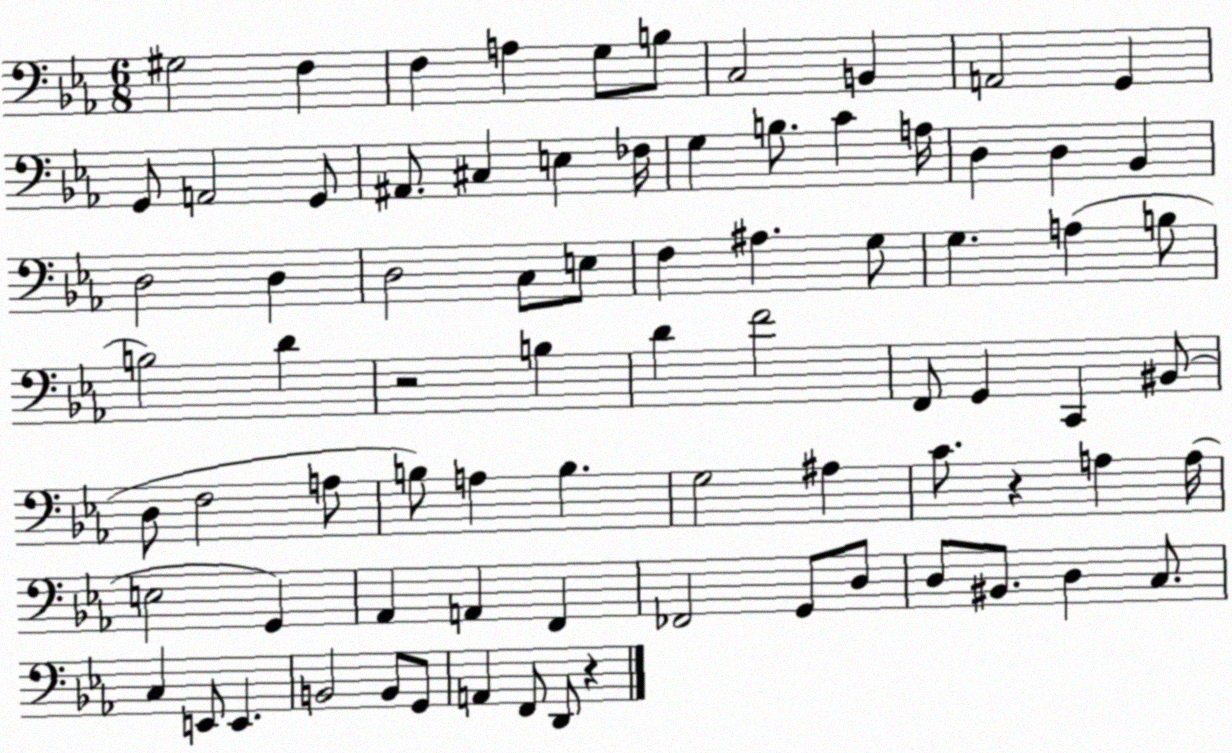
X:1
T:
M:6/8
L:1/8
K:Eb clef=bass
^G,4 F,2 | F,2 =A,2 G, =B, | C,4 =B,,2 | =A,,4 G,,2 |
G,, =A,,4 G,, | ^A,,3/2 ^C,2 =E,2 _F,/2 | G,2 =B,3/2 C2 =A,/2 | D,2 D,2 B,,2 |
D,4 D,2 | D,4 C, =E, | F,2 ^A,3 G, | G,3 (=A,2 =B, |
=B,4) D2 | z4 =B,2 | D2 F4 | F,, G,,2 C,,2 (^B,, |
D, F,4 =A, | =B,) =A,2 =B,3 | G,4 ^A,2 | C3/2 z2 =A,2 (=A,/2 |
=E,4 G,,2) | A,,2 =A,,2 F,,2 | _F,,4 G,, D, | D, ^B,,3/2 D,2 C,3/2 |
C,2 =E,, =E,,3 | =B,,4 =B,, G,, | =A,,2 F,, D,, z2 |]